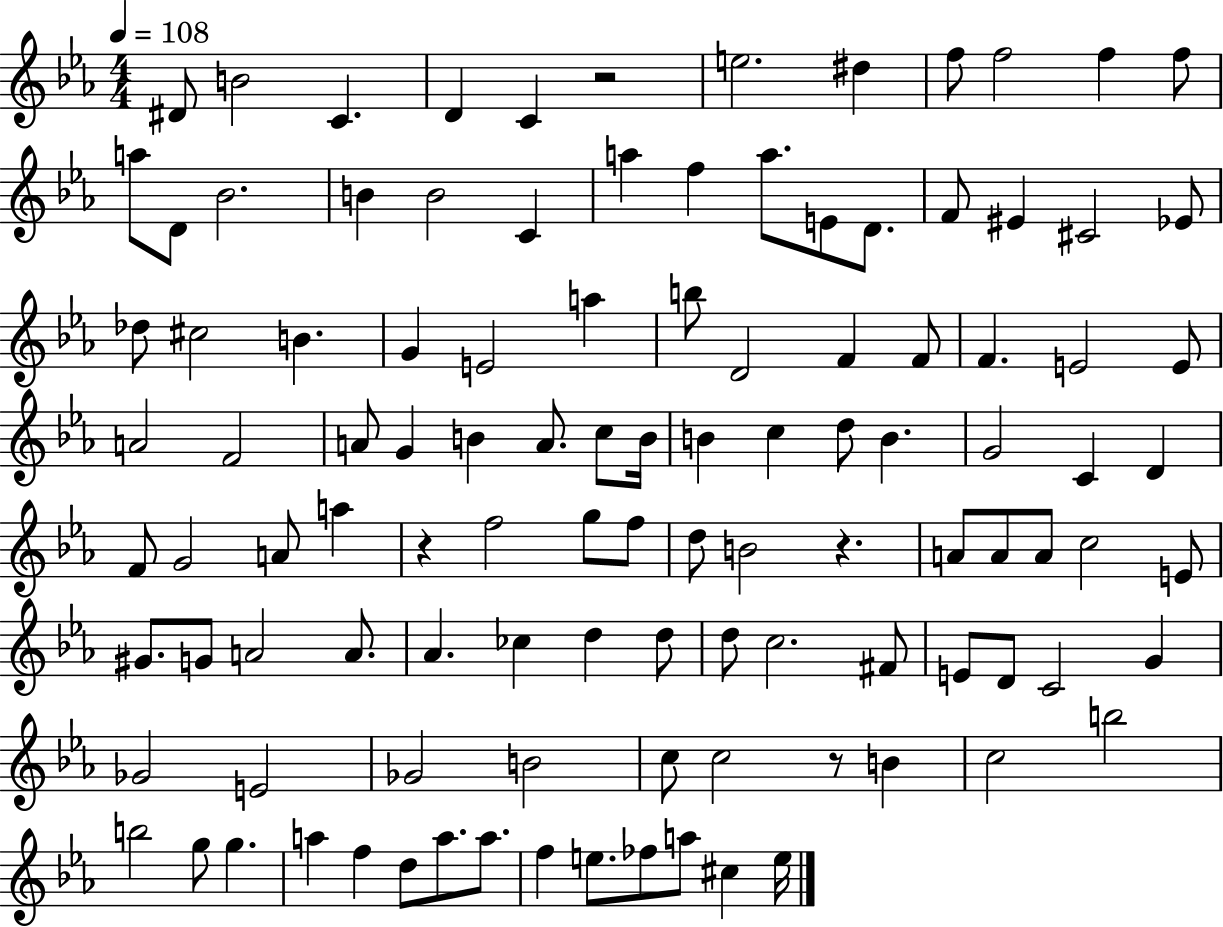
D#4/e B4/h C4/q. D4/q C4/q R/h E5/h. D#5/q F5/e F5/h F5/q F5/e A5/e D4/e Bb4/h. B4/q B4/h C4/q A5/q F5/q A5/e. E4/e D4/e. F4/e E#4/q C#4/h Eb4/e Db5/e C#5/h B4/q. G4/q E4/h A5/q B5/e D4/h F4/q F4/e F4/q. E4/h E4/e A4/h F4/h A4/e G4/q B4/q A4/e. C5/e B4/s B4/q C5/q D5/e B4/q. G4/h C4/q D4/q F4/e G4/h A4/e A5/q R/q F5/h G5/e F5/e D5/e B4/h R/q. A4/e A4/e A4/e C5/h E4/e G#4/e. G4/e A4/h A4/e. Ab4/q. Cb5/q D5/q D5/e D5/e C5/h. F#4/e E4/e D4/e C4/h G4/q Gb4/h E4/h Gb4/h B4/h C5/e C5/h R/e B4/q C5/h B5/h B5/h G5/e G5/q. A5/q F5/q D5/e A5/e. A5/e. F5/q E5/e. Fb5/e A5/e C#5/q E5/s